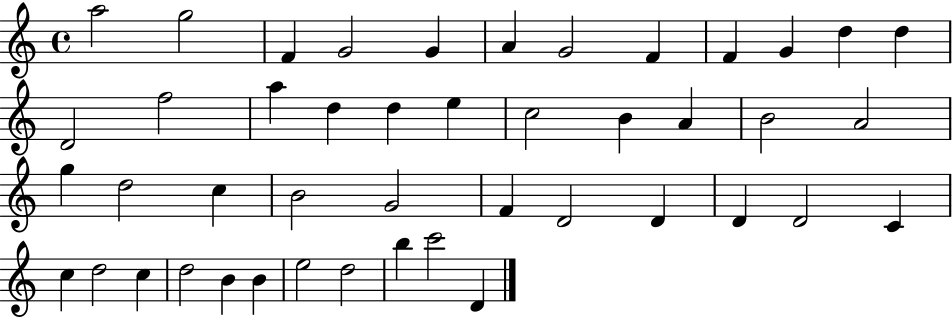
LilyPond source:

{
  \clef treble
  \time 4/4
  \defaultTimeSignature
  \key c \major
  a''2 g''2 | f'4 g'2 g'4 | a'4 g'2 f'4 | f'4 g'4 d''4 d''4 | \break d'2 f''2 | a''4 d''4 d''4 e''4 | c''2 b'4 a'4 | b'2 a'2 | \break g''4 d''2 c''4 | b'2 g'2 | f'4 d'2 d'4 | d'4 d'2 c'4 | \break c''4 d''2 c''4 | d''2 b'4 b'4 | e''2 d''2 | b''4 c'''2 d'4 | \break \bar "|."
}